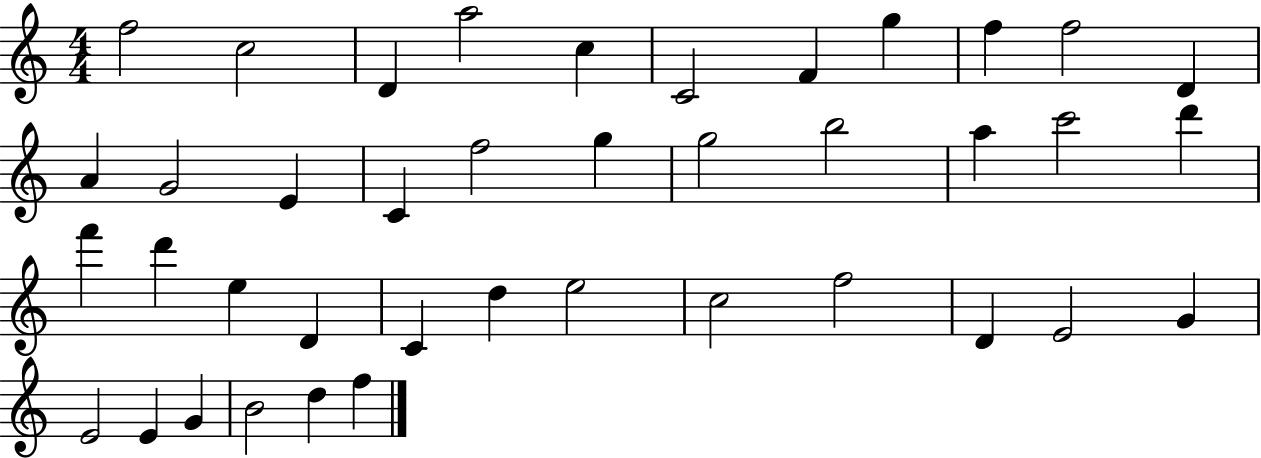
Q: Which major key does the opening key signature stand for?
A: C major